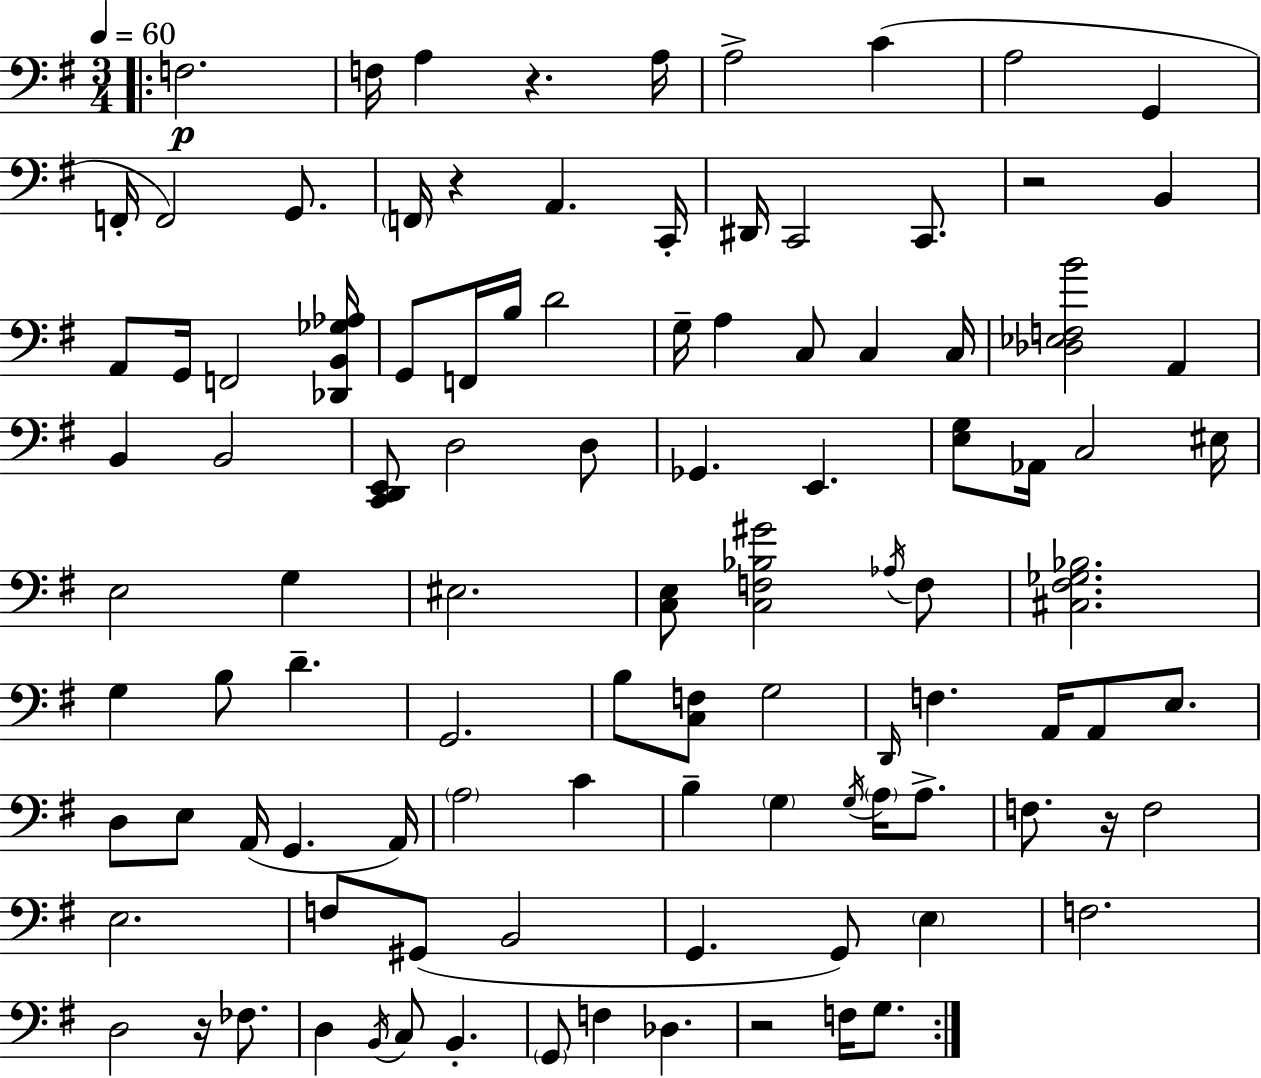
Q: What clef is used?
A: bass